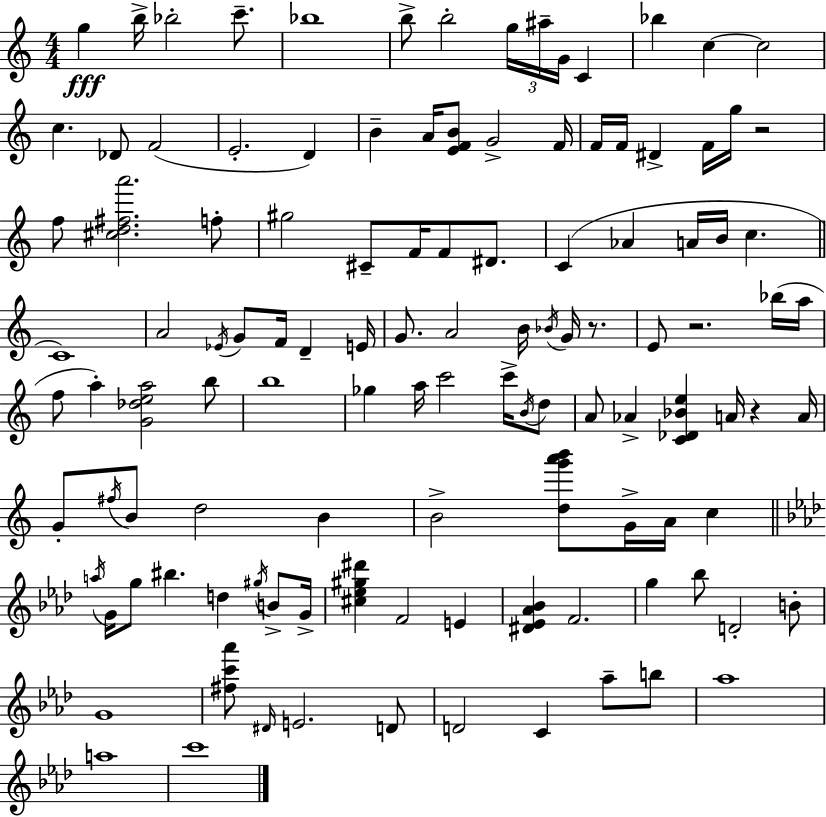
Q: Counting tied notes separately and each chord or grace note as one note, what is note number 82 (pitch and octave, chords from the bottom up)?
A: A4